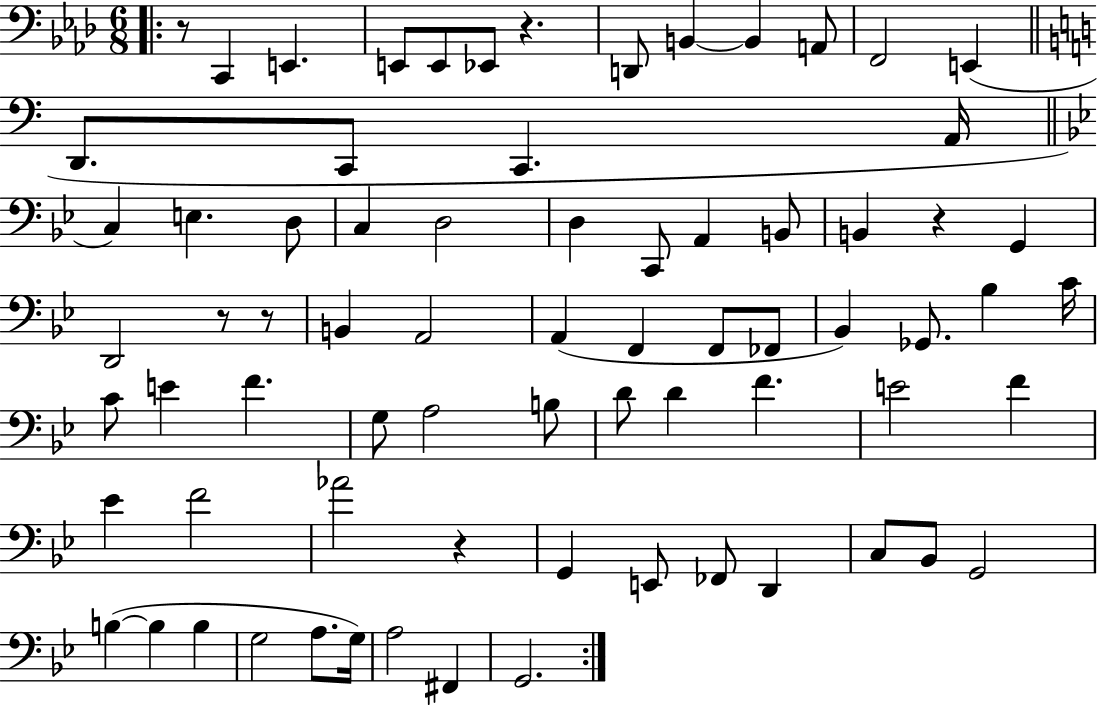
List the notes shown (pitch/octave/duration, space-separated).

R/e C2/q E2/q. E2/e E2/e Eb2/e R/q. D2/e B2/q B2/q A2/e F2/h E2/q D2/e. C2/e C2/q. A2/s C3/q E3/q. D3/e C3/q D3/h D3/q C2/e A2/q B2/e B2/q R/q G2/q D2/h R/e R/e B2/q A2/h A2/q F2/q F2/e Fb2/e Bb2/q Gb2/e. Bb3/q C4/s C4/e E4/q F4/q. G3/e A3/h B3/e D4/e D4/q F4/q. E4/h F4/q Eb4/q F4/h Ab4/h R/q G2/q E2/e Fb2/e D2/q C3/e Bb2/e G2/h B3/q B3/q B3/q G3/h A3/e. G3/s A3/h F#2/q G2/h.